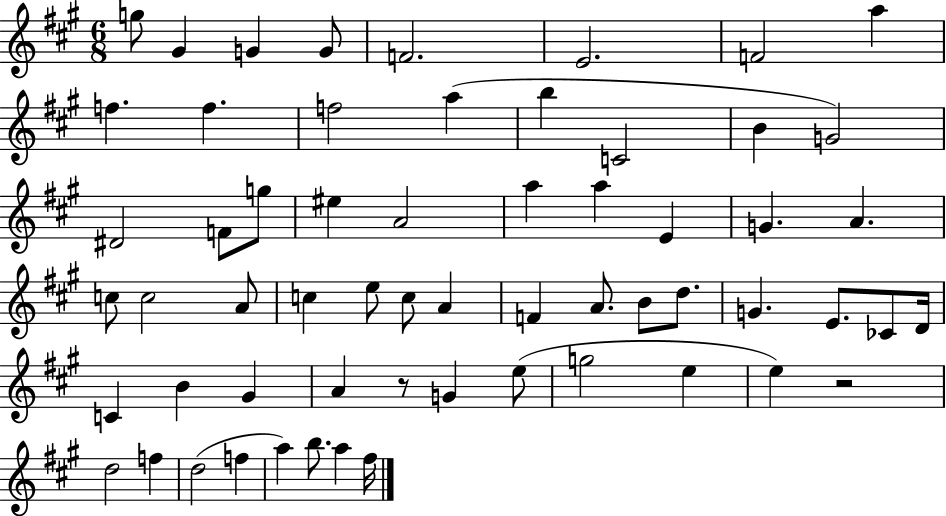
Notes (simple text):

G5/e G#4/q G4/q G4/e F4/h. E4/h. F4/h A5/q F5/q. F5/q. F5/h A5/q B5/q C4/h B4/q G4/h D#4/h F4/e G5/e E#5/q A4/h A5/q A5/q E4/q G4/q. A4/q. C5/e C5/h A4/e C5/q E5/e C5/e A4/q F4/q A4/e. B4/e D5/e. G4/q. E4/e. Cb4/e D4/s C4/q B4/q G#4/q A4/q R/e G4/q E5/e G5/h E5/q E5/q R/h D5/h F5/q D5/h F5/q A5/q B5/e. A5/q F#5/s